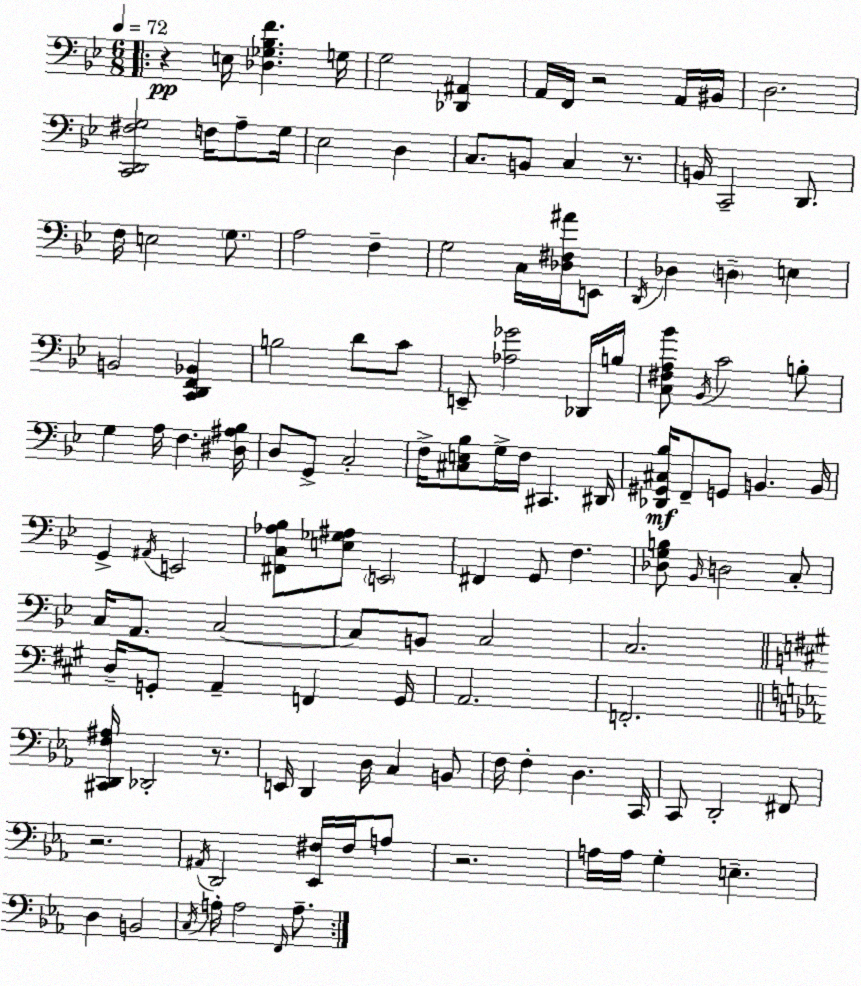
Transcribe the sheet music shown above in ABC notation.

X:1
T:
M:6/8
L:1/8
Q:1/4=72
K:Bb clef=bass
|: !pp!z2 =E,/2 [_D,_G,B,F]3 =G,/2 | G,4 [_D,,^A,,]2 | A,,/2 F,,/2 z4 A,,/2 ^B,,/2 | D,6 |
[C,,D,,^F,G,]4 =F,/2 !tenuto!A, G,/2 | E,4 D,2 | C,3/2 =B,, C,2 z3/2 | =B,,/2 !tenuto!C,,4 D,,3/2 |
F,/2 =E,4 G,3/2 | A,4 !tenuto!F,2 | G,4 C,/2 [_D,^F,^A]/2 =E,, | {/D,,/2} _D,2 !tenuto!=D,2 =E,2 |
=B,,4 [C,,D,,F,,_B,,]2 | =B,4 D C | !tenuto!=E,, [_A,_G]4 _D,,/2 =B,/2 | [C,^F,A,B] {/B,,/2} C4 .=B, |
G,2 A,/2 F,3 [^D,^A,B,]/2 | D, !accent!G,, .C,4 | !accent!F,/2 [^C,=E,B,] !accent!G,/2 F,/2 ^C,,3 ^D,,/2 | !mf![_D,,^G,,^C,B,]/2 !tenuto!F,, =G,, =B,,3 =B,,/2 |
!accent!G,,2 {/^A,,/2} =E,,4 | [^F,,C,_A,B,] [=E,_G,^A,] =E,,4 | ^F,,2 G,, =F,3 | [_D,G,=B,] {_B,,/2} =D,4 .C, |
C,/2 A,,3/2 C,4- | C, =B,, C,4 | C,6 ||
K:A clef=bass
!tenuto!D,/2 .=G,, !tenuto!A,,2 =F,,2 =G,,/2 | A,,6 | .=F,,6 ||
K:Cm clef=bass
[^C,,D,,F,^A,]/2 ._D,,4 z3/2 | =E,,/2 D,,2 D,/2 C,2 =B,, | F,/2 .F,2 D,3 C,,/2 | C,, .D,,4 ^F,, |
z6 | {/^A,,/2} D,,4 [E,,^F,]/2 ^F,/2 =A, | z6 | =A,/2 =A,/2 .G,2 !tenuto!=E,3 |
D,2 =B,,4 | {/C,/2} .=A,/2 =A,4 {F,,/2} !tenuto!=A,3/2 :|